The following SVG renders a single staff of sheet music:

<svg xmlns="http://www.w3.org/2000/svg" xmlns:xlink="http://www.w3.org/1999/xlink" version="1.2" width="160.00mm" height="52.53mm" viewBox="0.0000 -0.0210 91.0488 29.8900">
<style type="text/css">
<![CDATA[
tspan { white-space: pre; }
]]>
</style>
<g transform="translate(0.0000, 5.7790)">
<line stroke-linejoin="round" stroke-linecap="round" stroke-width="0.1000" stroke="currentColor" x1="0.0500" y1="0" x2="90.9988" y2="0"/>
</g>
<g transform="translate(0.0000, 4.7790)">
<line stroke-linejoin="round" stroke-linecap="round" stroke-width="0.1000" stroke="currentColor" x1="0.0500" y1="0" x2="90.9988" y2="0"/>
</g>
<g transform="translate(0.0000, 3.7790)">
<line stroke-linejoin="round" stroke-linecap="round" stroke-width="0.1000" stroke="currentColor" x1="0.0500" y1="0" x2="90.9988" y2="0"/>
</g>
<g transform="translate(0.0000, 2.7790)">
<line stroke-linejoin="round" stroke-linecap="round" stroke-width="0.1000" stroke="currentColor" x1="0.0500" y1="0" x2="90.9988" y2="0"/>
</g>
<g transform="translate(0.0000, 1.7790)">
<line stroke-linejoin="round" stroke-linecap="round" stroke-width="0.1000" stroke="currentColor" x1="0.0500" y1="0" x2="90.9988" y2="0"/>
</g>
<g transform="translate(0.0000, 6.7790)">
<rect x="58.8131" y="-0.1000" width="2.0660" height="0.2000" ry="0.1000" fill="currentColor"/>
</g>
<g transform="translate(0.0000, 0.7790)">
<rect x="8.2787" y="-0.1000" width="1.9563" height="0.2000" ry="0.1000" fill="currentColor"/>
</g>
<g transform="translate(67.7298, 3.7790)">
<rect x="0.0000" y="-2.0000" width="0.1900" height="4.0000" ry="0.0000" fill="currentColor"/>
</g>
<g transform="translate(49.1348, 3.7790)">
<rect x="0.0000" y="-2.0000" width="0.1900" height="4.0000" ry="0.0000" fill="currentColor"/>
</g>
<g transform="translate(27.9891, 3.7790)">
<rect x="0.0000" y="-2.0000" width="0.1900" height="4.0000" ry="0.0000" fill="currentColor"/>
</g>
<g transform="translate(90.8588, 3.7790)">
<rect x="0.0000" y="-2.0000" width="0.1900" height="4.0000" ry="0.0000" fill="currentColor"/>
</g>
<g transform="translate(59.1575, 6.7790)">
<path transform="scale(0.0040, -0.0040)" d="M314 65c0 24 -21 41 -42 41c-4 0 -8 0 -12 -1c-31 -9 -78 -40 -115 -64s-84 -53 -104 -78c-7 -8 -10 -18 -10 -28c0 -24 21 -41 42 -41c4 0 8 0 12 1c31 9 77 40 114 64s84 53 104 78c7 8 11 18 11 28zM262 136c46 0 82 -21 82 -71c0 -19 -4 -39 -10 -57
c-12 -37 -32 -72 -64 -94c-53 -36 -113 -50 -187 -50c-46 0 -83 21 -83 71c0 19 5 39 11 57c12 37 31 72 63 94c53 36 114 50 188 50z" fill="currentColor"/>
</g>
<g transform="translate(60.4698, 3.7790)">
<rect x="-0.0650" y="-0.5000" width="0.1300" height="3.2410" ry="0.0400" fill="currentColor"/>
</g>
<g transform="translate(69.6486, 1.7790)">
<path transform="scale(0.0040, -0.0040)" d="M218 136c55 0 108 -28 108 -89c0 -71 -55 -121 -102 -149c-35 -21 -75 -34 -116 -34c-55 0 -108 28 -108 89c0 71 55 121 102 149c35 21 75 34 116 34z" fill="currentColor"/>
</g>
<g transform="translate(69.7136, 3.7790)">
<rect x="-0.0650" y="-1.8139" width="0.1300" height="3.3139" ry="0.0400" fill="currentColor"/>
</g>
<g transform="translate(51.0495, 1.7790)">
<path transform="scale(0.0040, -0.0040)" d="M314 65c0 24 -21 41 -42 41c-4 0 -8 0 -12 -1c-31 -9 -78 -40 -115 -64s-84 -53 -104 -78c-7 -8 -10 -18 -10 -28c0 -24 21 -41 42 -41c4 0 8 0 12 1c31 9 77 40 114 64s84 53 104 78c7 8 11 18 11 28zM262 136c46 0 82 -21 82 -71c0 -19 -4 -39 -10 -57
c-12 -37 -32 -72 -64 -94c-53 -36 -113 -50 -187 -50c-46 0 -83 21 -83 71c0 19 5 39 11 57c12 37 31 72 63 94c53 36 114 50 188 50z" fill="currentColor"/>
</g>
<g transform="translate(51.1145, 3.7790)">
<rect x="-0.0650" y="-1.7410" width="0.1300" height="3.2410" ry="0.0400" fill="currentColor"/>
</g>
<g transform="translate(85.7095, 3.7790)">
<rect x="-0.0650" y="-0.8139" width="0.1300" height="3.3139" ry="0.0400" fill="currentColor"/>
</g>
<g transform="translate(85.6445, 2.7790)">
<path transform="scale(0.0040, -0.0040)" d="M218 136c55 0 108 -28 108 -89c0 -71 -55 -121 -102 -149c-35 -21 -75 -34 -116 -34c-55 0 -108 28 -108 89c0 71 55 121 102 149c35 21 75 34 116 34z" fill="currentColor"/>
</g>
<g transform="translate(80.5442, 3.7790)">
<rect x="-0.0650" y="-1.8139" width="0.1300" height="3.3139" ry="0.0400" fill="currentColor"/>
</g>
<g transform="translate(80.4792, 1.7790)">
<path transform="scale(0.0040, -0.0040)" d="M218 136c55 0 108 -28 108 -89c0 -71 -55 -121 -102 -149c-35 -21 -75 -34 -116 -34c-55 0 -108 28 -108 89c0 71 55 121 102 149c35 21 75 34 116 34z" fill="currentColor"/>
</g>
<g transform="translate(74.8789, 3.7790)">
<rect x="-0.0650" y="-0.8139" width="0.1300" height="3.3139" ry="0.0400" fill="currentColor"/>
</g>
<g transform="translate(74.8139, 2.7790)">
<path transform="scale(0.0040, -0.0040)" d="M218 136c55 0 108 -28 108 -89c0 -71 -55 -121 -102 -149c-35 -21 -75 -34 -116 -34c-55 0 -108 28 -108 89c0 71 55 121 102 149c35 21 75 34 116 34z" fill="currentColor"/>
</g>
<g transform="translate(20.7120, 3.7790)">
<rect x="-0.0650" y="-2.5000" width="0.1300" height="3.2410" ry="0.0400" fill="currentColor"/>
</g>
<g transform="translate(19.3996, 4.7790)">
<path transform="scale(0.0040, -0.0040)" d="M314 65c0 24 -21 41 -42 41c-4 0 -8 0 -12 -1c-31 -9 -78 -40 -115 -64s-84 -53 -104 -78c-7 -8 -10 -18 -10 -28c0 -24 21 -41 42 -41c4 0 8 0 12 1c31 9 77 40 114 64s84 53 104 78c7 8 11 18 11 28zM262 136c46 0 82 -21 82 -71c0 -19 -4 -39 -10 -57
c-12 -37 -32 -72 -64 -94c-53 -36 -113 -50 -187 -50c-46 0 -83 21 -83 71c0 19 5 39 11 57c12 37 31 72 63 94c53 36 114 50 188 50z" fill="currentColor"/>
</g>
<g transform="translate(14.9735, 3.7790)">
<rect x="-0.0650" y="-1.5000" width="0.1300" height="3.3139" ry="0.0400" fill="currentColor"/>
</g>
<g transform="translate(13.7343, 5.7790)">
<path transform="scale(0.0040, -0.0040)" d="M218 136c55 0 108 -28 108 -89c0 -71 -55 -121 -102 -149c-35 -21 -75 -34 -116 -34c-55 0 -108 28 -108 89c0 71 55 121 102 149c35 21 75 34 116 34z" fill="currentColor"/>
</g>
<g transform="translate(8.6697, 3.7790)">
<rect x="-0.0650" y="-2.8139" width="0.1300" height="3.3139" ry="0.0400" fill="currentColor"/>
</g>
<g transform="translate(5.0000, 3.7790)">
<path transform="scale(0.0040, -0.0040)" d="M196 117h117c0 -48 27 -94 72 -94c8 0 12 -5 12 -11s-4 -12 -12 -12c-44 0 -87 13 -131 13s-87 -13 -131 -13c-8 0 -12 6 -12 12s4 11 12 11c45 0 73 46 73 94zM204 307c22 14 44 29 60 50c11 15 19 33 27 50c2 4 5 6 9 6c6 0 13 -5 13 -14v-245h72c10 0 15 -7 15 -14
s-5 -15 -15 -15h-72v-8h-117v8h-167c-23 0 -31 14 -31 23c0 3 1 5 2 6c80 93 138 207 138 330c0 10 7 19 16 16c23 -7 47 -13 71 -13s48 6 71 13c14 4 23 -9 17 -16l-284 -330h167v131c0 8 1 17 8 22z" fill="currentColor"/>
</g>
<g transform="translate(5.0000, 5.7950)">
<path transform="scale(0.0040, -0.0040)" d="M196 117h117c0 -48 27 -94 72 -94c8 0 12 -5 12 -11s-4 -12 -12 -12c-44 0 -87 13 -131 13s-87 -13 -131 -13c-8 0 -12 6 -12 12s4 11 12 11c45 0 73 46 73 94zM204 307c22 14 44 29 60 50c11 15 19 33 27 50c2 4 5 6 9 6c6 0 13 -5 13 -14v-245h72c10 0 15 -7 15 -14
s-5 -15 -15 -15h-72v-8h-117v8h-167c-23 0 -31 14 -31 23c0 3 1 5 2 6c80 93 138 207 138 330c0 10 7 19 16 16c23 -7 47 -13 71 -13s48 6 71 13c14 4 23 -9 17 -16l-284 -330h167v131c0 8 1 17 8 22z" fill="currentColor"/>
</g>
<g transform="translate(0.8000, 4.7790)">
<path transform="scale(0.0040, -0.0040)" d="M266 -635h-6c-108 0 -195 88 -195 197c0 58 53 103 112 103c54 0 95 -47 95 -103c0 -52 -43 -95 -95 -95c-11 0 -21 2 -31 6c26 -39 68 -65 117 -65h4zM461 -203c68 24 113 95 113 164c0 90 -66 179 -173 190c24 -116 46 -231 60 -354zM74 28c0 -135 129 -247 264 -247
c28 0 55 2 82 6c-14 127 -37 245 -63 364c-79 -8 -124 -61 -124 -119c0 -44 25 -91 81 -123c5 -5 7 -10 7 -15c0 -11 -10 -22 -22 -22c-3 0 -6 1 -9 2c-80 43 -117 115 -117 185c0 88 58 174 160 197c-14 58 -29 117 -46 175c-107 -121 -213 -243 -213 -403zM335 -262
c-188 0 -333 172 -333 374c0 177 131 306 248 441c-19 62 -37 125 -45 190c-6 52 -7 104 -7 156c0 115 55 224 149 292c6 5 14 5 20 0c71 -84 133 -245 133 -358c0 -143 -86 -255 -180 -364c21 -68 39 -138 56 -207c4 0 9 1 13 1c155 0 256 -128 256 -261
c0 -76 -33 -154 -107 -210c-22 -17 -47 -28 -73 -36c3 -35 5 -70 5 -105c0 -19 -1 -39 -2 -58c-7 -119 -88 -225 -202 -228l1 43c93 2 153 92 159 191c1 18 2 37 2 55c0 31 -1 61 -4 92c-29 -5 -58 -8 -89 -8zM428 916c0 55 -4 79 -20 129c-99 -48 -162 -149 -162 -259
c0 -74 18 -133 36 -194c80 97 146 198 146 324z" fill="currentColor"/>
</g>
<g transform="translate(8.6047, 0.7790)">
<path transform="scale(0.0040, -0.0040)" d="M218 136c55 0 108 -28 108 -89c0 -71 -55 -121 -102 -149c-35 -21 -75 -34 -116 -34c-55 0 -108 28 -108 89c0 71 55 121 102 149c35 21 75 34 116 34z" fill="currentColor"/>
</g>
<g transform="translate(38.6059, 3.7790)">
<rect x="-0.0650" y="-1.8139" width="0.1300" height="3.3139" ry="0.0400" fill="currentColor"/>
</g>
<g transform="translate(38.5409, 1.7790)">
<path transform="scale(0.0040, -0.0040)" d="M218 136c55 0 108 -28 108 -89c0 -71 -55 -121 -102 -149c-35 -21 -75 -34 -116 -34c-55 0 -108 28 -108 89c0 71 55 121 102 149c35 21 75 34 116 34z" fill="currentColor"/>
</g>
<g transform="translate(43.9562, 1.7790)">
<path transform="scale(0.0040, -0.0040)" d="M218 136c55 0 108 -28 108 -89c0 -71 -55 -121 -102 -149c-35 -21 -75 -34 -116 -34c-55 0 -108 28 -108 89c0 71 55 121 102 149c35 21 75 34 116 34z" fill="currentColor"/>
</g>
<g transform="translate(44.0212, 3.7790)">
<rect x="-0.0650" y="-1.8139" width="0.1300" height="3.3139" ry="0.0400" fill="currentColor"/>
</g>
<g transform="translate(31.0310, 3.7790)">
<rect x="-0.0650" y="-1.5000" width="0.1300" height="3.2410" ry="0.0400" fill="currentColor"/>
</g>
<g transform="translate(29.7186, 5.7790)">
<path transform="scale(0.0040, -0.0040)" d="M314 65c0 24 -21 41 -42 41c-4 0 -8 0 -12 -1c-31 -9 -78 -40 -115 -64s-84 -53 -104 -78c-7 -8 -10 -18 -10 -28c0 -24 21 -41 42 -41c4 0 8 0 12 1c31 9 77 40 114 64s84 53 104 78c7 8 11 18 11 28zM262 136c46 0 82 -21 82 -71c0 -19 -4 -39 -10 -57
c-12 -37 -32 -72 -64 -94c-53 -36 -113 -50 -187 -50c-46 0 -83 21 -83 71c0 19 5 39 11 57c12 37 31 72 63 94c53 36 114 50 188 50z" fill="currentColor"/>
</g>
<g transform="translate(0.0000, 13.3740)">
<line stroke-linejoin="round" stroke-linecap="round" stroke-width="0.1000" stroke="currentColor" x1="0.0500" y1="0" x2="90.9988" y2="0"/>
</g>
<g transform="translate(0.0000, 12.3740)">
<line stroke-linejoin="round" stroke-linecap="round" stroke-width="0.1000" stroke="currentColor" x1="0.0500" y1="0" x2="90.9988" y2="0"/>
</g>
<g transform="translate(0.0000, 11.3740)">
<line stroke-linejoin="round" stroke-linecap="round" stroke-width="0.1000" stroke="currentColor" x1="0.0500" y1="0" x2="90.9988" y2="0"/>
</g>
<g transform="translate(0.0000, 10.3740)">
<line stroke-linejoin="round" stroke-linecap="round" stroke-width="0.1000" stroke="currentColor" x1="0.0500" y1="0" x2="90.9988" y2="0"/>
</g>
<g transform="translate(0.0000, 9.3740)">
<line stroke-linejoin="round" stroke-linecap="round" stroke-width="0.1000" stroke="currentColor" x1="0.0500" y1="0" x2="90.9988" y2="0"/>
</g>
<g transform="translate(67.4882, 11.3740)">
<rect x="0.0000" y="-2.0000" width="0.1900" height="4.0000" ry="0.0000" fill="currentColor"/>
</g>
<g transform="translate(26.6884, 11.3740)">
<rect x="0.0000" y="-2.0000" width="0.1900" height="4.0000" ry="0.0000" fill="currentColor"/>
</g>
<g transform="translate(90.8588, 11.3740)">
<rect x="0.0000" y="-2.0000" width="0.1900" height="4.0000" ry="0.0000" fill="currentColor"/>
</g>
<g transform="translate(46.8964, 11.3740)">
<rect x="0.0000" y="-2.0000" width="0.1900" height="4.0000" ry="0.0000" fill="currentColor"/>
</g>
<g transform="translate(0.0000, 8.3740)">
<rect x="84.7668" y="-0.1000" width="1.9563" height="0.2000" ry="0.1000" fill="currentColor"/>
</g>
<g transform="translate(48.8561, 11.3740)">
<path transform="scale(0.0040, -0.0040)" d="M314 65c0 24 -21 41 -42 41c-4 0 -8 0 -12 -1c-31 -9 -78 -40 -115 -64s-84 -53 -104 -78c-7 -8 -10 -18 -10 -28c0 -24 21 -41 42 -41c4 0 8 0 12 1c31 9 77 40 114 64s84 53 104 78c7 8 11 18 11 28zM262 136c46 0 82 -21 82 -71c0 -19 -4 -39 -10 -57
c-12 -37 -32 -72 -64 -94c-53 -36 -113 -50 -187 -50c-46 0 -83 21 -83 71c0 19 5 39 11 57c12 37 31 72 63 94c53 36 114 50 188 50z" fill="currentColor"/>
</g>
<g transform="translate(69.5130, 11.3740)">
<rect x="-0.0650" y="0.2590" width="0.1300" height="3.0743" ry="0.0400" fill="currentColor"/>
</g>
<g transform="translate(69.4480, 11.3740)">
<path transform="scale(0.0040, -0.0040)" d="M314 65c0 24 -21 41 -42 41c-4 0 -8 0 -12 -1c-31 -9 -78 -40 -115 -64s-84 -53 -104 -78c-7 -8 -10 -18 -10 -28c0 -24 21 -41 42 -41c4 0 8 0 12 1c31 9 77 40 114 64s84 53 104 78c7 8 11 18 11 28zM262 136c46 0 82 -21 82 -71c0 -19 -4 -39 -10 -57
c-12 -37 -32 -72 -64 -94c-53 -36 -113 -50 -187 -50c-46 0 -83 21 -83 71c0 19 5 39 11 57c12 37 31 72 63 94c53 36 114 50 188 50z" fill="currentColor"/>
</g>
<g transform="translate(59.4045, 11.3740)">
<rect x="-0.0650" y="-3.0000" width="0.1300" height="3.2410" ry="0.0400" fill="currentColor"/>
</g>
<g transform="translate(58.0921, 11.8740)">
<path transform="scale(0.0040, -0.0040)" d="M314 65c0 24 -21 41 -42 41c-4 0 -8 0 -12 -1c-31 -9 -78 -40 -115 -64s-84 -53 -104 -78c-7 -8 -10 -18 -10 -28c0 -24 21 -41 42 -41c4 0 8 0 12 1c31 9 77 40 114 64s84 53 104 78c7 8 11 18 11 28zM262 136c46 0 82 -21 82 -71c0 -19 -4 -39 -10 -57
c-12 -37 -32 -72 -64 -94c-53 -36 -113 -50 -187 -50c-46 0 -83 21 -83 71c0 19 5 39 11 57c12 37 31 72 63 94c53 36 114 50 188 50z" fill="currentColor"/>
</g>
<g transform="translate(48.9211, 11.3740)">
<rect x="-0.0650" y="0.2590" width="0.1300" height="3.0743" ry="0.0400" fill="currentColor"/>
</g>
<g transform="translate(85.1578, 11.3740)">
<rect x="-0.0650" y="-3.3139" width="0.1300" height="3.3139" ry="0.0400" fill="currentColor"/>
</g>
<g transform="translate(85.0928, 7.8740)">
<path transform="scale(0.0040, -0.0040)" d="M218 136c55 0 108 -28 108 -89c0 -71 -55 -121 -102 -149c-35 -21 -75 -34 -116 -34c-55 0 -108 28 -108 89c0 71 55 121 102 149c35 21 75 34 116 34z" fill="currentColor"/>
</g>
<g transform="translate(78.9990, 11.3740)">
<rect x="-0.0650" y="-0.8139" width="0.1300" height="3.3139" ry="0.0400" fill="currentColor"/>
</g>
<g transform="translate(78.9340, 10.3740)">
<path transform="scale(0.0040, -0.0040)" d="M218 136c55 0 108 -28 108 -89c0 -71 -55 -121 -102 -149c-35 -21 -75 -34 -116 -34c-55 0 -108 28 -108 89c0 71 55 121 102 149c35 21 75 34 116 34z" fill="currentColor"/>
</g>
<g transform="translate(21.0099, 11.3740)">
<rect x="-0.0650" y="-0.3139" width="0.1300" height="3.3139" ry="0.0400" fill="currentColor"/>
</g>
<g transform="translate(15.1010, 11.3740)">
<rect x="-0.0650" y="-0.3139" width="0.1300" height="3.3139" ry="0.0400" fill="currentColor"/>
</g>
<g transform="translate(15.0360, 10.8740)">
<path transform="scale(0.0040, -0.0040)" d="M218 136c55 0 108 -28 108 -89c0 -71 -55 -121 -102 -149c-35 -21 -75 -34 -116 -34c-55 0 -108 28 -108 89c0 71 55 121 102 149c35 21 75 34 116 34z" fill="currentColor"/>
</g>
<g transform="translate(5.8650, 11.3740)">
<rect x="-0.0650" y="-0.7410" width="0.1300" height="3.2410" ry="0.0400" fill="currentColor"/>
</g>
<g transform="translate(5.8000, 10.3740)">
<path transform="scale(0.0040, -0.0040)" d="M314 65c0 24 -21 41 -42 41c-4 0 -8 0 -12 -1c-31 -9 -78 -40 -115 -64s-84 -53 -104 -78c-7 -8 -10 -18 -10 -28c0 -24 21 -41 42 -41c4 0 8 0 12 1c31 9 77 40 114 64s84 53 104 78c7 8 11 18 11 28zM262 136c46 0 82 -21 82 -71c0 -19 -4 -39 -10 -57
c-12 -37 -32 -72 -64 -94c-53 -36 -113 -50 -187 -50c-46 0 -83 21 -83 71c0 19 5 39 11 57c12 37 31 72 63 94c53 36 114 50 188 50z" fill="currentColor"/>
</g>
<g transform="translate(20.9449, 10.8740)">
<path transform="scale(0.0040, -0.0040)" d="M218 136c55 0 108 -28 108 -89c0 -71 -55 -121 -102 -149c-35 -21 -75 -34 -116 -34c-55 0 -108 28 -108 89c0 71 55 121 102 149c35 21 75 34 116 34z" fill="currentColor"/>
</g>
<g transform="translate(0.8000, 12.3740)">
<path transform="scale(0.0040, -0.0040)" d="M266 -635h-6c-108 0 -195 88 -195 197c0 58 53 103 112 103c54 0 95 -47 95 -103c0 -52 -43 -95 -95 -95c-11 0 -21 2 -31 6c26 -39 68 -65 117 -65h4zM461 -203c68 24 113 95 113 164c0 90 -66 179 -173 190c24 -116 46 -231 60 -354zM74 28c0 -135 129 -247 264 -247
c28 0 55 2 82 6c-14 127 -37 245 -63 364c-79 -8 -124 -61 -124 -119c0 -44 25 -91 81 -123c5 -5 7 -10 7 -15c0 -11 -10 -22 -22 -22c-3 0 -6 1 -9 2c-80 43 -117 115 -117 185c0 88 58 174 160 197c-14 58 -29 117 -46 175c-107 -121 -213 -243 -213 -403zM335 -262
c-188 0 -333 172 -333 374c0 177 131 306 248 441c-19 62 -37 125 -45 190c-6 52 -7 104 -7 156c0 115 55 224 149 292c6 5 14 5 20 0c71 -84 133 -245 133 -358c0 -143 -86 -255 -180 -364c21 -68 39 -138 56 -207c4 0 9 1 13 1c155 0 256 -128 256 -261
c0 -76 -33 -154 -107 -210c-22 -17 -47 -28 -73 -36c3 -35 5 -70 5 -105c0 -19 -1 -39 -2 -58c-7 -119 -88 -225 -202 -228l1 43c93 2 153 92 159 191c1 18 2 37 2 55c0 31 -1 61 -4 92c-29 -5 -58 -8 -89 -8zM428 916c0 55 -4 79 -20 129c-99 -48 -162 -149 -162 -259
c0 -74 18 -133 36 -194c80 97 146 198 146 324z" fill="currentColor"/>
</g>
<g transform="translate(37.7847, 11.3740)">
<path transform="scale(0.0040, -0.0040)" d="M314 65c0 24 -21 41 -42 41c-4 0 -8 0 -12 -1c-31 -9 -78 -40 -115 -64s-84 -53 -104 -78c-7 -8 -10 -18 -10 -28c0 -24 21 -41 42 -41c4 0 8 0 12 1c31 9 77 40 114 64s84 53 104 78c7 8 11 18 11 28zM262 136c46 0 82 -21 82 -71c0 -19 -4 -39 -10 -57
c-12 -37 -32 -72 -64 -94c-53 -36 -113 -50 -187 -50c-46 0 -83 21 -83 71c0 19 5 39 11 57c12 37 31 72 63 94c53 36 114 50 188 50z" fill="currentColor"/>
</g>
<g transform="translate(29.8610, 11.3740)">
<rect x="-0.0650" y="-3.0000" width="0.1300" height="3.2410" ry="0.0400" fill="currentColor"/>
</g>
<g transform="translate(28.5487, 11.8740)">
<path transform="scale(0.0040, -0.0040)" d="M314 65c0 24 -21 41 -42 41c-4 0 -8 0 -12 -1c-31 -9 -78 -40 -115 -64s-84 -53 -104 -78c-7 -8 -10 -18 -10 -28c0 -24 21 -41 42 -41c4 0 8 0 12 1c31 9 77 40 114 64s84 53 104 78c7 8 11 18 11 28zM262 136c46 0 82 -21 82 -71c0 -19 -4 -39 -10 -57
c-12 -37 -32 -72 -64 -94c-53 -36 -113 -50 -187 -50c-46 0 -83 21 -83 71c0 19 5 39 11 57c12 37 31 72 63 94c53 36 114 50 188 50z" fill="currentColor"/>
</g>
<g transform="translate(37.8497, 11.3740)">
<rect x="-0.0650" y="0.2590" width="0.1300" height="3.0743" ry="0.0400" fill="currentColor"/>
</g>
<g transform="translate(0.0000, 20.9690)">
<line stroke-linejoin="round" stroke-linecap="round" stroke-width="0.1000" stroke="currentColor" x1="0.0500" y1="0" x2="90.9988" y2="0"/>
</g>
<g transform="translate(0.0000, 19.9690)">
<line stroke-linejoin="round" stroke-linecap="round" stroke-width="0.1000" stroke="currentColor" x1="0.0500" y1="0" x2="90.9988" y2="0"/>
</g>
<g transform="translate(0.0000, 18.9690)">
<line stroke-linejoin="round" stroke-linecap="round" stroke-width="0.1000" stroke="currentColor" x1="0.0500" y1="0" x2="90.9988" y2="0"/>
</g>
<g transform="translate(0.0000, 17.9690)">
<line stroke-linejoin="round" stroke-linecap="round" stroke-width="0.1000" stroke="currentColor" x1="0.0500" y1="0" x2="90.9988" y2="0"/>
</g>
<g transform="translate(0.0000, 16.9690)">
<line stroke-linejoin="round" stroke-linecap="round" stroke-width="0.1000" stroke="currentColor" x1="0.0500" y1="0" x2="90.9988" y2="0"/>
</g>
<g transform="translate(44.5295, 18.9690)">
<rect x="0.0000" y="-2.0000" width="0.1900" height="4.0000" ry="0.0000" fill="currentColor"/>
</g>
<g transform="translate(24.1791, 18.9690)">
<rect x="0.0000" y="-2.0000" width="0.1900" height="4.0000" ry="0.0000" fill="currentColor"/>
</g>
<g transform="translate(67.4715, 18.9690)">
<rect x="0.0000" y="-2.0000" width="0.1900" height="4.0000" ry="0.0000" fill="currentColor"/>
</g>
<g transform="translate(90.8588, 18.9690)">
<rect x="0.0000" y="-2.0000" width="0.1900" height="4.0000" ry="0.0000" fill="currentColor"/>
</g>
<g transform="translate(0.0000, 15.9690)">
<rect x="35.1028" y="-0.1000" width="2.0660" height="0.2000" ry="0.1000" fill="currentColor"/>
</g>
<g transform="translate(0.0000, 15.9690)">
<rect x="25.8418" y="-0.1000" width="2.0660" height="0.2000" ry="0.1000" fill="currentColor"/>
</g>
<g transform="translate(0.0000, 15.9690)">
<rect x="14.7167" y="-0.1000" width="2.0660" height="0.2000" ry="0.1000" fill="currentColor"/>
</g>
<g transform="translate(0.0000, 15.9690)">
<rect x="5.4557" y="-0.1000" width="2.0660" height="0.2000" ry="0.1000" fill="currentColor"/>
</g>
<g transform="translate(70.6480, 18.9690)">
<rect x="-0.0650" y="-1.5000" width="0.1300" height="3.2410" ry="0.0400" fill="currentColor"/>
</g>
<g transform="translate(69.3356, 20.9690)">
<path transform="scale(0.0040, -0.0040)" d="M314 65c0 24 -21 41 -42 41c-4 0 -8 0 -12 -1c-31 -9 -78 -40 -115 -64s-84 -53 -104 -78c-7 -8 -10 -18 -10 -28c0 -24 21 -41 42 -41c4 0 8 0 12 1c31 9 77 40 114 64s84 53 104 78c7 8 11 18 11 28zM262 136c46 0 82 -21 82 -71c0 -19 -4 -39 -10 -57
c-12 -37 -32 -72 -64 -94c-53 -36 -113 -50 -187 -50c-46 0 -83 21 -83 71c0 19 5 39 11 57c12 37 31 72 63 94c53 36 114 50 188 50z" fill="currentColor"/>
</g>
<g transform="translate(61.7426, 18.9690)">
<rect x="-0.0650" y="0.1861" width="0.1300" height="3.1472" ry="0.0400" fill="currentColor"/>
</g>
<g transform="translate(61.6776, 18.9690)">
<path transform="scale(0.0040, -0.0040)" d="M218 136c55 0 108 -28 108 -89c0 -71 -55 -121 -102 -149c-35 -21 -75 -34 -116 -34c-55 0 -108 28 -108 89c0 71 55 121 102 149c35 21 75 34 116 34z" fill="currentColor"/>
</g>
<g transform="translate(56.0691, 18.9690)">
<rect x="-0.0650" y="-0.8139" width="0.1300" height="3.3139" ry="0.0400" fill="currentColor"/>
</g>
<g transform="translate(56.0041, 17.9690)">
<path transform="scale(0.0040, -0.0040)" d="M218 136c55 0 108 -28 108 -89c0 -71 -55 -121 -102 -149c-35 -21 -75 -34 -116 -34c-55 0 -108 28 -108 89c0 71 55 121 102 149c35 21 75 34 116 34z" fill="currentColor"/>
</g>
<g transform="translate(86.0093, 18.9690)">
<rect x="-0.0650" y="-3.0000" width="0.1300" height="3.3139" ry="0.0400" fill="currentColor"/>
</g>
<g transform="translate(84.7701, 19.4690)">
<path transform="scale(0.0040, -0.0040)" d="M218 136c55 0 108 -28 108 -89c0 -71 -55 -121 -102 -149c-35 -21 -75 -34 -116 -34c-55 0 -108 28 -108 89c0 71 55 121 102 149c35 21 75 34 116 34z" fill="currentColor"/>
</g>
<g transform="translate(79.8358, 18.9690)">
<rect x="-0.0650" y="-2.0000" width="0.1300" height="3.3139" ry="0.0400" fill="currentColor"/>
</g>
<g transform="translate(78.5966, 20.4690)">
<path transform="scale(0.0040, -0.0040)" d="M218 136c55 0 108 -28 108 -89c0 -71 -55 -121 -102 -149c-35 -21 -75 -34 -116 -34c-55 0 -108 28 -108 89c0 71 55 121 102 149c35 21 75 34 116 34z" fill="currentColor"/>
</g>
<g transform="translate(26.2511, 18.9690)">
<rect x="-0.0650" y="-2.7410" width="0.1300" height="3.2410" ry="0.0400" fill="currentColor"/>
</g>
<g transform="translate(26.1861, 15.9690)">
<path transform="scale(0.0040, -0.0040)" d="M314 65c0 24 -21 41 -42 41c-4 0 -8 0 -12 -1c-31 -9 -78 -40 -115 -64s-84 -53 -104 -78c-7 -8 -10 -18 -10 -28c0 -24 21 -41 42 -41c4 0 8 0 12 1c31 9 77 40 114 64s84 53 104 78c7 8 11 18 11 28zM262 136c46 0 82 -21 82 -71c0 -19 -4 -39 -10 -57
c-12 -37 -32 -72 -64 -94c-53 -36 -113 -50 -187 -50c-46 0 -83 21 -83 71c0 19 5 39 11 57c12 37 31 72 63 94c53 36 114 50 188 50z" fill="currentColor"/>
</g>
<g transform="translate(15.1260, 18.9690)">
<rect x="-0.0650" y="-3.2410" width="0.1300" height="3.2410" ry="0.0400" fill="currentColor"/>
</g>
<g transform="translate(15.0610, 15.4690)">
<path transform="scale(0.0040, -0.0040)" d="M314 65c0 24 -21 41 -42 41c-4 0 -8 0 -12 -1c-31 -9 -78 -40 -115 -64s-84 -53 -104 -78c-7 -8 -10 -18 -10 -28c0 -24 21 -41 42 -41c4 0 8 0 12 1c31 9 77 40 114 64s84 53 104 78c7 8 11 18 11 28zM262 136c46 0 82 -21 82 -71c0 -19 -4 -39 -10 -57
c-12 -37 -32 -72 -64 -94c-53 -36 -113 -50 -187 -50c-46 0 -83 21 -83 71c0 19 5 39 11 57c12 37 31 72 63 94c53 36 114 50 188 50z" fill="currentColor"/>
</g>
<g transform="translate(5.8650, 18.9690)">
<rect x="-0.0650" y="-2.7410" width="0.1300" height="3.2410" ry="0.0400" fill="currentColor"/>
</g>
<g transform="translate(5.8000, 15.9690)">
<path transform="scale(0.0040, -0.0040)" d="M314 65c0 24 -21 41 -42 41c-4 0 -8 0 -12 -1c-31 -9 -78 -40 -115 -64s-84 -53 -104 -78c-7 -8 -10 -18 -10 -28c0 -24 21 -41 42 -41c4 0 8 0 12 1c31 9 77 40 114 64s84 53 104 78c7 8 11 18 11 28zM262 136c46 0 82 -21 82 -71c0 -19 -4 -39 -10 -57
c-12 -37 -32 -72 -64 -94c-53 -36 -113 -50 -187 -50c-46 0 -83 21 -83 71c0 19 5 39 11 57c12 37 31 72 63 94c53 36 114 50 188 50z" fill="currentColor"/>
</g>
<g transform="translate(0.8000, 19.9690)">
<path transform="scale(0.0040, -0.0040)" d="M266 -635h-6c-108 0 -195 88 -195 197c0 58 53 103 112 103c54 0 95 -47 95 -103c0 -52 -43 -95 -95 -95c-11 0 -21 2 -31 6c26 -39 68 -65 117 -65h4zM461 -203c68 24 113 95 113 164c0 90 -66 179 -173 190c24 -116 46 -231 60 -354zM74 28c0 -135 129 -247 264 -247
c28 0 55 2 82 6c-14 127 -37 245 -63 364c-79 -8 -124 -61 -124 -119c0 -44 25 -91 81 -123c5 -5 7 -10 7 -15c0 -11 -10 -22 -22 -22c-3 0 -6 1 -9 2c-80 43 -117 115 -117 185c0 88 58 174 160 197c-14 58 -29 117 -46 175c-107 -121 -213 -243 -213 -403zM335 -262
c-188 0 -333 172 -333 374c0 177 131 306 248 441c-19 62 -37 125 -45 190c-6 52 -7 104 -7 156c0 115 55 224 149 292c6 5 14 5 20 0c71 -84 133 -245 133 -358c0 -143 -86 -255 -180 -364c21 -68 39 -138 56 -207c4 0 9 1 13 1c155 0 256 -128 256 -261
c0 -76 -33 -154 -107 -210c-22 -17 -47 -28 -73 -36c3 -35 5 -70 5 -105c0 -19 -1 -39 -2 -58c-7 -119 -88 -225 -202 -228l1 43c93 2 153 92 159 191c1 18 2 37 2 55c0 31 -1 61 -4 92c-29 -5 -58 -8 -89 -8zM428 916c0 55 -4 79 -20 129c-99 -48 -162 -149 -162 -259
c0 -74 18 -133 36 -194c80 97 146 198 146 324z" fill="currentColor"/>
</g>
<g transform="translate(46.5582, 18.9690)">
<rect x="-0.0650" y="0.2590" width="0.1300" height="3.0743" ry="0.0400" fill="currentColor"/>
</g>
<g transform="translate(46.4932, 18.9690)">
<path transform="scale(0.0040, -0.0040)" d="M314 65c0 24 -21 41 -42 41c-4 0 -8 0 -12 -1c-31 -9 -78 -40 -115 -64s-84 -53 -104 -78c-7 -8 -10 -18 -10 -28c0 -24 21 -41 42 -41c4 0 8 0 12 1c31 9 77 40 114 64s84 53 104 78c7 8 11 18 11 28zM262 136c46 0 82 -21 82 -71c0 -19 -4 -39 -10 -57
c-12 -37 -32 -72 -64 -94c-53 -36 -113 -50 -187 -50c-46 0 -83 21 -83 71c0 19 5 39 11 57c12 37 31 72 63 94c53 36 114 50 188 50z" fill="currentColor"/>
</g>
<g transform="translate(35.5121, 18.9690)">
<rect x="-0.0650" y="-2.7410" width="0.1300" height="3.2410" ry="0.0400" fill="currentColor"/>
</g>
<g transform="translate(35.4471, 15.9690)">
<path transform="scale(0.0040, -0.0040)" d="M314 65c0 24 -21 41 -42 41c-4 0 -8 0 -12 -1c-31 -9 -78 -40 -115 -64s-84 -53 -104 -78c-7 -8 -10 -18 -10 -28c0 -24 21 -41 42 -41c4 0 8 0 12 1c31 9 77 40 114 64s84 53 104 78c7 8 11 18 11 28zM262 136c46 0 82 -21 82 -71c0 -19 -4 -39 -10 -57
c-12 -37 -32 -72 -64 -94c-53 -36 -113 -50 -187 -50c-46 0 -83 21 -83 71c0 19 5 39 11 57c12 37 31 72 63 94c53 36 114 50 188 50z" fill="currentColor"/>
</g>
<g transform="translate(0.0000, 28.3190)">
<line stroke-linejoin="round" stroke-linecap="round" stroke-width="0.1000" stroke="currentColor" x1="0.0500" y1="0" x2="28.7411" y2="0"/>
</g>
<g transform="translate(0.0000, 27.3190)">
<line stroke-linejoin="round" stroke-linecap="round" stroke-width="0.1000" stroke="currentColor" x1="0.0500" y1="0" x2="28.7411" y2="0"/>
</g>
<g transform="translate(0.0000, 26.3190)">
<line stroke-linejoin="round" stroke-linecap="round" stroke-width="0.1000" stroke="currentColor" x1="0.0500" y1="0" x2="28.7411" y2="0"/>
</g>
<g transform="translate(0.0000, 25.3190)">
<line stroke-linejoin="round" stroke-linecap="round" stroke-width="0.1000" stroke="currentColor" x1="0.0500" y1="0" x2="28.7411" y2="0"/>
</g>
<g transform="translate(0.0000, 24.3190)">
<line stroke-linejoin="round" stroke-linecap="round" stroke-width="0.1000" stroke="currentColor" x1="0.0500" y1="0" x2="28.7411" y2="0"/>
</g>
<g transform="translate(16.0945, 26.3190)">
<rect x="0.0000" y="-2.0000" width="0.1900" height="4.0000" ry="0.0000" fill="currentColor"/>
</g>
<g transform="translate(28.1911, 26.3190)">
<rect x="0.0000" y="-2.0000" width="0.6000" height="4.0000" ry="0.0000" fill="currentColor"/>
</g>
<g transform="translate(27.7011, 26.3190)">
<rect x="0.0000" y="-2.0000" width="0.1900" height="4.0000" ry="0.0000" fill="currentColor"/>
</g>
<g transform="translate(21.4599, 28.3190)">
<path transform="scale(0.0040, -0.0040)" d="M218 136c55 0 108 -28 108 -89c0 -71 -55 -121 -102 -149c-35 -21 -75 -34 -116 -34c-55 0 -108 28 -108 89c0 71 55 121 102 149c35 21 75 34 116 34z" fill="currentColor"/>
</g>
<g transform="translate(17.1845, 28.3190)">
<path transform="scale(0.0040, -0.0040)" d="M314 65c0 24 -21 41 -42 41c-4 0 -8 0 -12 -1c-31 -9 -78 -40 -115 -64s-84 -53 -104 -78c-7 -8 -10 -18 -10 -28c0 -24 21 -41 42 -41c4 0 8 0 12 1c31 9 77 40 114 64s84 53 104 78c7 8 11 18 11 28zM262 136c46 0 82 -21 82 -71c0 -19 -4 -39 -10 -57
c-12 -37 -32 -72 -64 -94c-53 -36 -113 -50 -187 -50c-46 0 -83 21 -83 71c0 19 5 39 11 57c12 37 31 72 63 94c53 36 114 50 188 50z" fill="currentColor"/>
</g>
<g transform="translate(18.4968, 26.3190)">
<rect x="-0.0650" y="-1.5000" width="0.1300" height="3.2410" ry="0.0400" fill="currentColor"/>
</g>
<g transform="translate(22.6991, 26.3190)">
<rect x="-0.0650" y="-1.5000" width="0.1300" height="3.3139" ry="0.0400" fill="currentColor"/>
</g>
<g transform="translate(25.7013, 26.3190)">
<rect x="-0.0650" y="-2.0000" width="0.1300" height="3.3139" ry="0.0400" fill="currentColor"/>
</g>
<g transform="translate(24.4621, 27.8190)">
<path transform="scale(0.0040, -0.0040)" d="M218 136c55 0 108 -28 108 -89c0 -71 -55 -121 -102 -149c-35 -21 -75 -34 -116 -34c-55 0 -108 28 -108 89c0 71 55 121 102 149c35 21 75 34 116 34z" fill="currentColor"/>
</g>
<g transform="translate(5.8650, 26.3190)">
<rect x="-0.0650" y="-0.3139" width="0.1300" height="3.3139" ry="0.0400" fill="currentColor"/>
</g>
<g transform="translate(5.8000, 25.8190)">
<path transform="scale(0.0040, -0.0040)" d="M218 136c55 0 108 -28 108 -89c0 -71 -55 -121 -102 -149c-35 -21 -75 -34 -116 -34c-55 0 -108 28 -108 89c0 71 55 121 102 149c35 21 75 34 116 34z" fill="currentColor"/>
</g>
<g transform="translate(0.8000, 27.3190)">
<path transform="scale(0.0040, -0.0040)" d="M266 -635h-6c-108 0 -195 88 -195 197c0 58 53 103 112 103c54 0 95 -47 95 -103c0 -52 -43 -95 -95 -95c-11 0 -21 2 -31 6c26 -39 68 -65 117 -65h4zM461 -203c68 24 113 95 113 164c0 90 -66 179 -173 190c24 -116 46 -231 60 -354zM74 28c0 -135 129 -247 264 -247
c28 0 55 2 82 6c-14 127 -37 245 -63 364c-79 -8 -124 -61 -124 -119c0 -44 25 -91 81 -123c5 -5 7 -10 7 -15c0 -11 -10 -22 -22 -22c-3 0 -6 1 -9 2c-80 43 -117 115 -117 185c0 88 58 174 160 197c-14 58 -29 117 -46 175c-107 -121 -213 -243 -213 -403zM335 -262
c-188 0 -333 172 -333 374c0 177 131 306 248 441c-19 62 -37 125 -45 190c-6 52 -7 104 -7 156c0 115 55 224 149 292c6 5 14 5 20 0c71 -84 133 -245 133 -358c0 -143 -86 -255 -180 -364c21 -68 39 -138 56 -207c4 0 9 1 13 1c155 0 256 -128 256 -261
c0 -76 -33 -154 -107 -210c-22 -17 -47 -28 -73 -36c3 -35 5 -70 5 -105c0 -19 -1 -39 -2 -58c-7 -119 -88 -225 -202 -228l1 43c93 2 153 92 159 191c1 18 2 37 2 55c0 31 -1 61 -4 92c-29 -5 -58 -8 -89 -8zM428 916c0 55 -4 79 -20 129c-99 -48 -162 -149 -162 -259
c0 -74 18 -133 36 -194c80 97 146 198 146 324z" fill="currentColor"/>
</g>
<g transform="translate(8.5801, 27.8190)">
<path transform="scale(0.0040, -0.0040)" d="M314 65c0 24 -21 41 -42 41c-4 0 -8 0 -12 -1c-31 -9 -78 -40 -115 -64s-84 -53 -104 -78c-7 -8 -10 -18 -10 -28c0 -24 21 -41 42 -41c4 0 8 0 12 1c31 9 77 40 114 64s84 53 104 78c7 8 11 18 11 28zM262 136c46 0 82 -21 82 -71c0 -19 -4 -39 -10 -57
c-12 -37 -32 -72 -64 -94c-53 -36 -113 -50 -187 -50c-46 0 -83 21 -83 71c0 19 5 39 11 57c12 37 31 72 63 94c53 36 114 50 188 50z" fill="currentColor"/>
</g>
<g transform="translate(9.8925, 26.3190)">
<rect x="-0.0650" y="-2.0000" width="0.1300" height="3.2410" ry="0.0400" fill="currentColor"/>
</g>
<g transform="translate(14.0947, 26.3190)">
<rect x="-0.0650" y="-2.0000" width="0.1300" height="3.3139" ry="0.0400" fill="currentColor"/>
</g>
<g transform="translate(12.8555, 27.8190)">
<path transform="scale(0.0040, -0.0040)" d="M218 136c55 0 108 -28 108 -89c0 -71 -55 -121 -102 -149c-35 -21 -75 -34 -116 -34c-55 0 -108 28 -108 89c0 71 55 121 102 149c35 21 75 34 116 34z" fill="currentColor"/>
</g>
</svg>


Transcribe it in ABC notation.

X:1
T:
M:4/4
L:1/8
K:C
a2 E2 G4 | E4 f2 f2 | f4 C4 | f2 d2 f2 d2 |
d4 c2 c2 | A4 B4 | B4 A4 | B4 d2 b2 |
a4 b4 | a4 a4 | B4 d2 B2 | E4 F2 A2 |
c2 F4 F2 | E4 E2 F2 |]